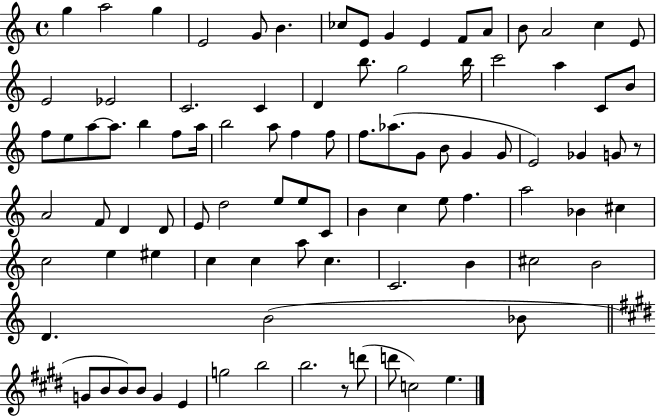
G5/q A5/h G5/q E4/h G4/e B4/q. Cb5/e E4/e G4/q E4/q F4/e A4/e B4/e A4/h C5/q E4/e E4/h Eb4/h C4/h. C4/q D4/q B5/e. G5/h B5/s C6/h A5/q C4/e B4/e F5/e E5/e A5/e A5/e. B5/q F5/e A5/s B5/h A5/e F5/q F5/e F5/e. Ab5/e. G4/e B4/e G4/q G4/e E4/h Gb4/q G4/e R/e A4/h F4/e D4/q D4/e E4/e D5/h E5/e E5/e C4/e B4/q C5/q E5/e F5/q. A5/h Bb4/q C#5/q C5/h E5/q E#5/q C5/q C5/q A5/e C5/q. C4/h. B4/q C#5/h B4/h D4/q. B4/h Bb4/e G4/e B4/e B4/e B4/e G4/q E4/q G5/h B5/h B5/h. R/e D6/e D6/e C5/h E5/q.